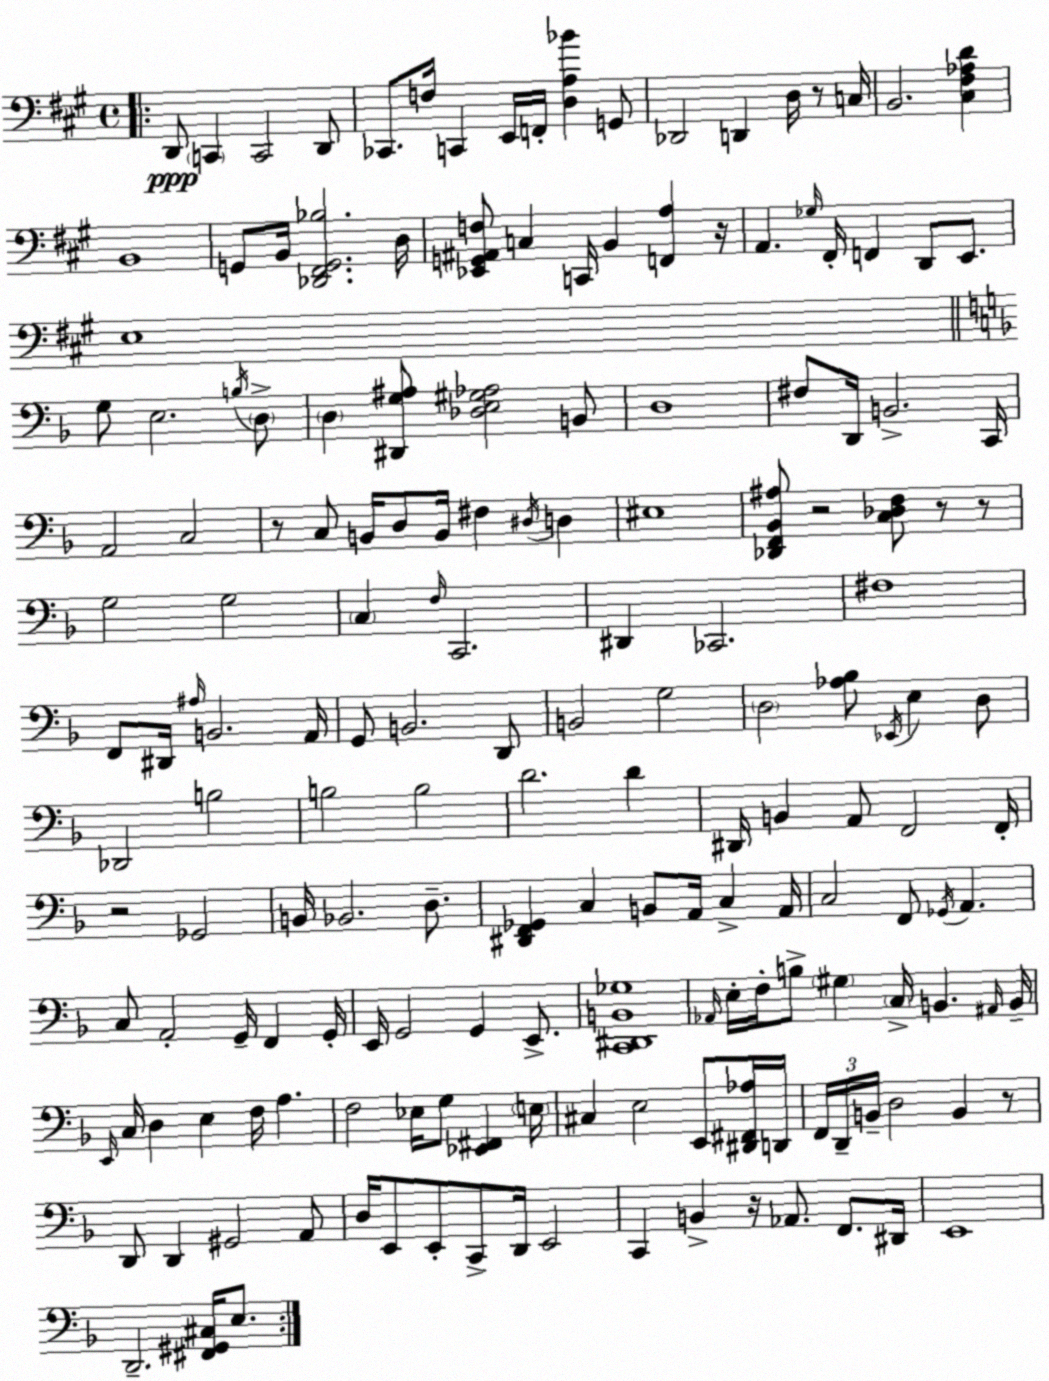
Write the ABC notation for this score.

X:1
T:
M:C
L:1/8
K:A clef=bass
|: !ppp!D,, =C,,2 =C,,4 D,, | _C,,3/2 =F,/2 =C,,2 E,,/2 .=F,,/2 [D,A,_B]2 =G,, | _D,,4 =D,,2 =D,/2 z =C,/2 | B,,6 [C,F,_A,D]2 |
B,,8 | =G,, B,,/2 [_D,,F,,=G,,_B,]6 =D,/2 | [_E,,=G,,^A,,=F,] =C,2 =C,,/2 B,,2 [=F,,=A,]2 z/2 | A,,3 {_G,/2} .F,,/2 =F,,2 D,, E,,3/2 |
E,8 ||
K:F clef=bass
G, E,6 {/=B,/2} !accent!D, | D,2 [^D,,G,^A,] [_D,E,^G,_A,]4 =B,, | D,8 | ^F, D,,/2 !accent!=B,,6 C,,/2 |
A,,4 C,4 | z C, =B,,/2 D, =B,,/2 ^F,2 {/^D,/2} =D,2 | ^E,8 | [_D,,F,,B,,^A,] z4 [C,_D,F,] z z |
G,4 G,4 | C,2 {F,/2} C,,6 | ^D,,2 _C,,6 | ^F,8 |
F,, ^D,,/2 {^A,/2} =B,,6 =A,,/2 | G,, =B,,6 D,, | =B,,4 G,4 | D,4 [_A,B,] {/_E,,/2} =E,2 D, |
_D,,4 =B,4 | =B,4 =B,4 | D6 D2 | ^D,,/2 =B,,2 A,, F,,4 .F,,/2 |
z4 _G,,4 | =B,,/2 _B,,6 !tenuto!D,3/2 | [^D,,F,,_G,,]2 C,2 =B,, A,,/2 !accent!C,2 A,,/2 | C,4 F,, {/_G,,/2} A,,3 |
C, .A,,4 !tenuto!G,,/2 F,,2 .G,,/2 | E,,/2 G,,4 G,,2 !accent!E,,3/2 | [C,,^D,,=B,,_G,]8 | {_A,,/2} .E,/2 .F,/2 !accent!=B, ^G,2 !accent!C,/2 =B,,3 {^A,,/2} !tenuto!=B,,/2 |
{E,,/2} C,/2 D,2 E,2 F,/2 A,3 | F,4 _E,/2 G, [_E,,^F,,]2 =E,/2 | ^C,2 E,4 E,, [^D,,^F,,_A,]/2 =D,,/2 | (3F,,/2 !tenuto!D,,/2 !tenuto!=B,,/2 D,4 =B,,2 z |
D,, D,,2 ^G,,4 A,, | D,/2 E,, .E,, !accent!C,, D,,/2 E,,4 | C,,2 !accent!=B,,2 z/2 _A,,3/2 F,,3/2 ^D,,/2 | E,,8 |
!tenuto!D,,6 [^F,,^G,,^C,]/2 E,3/2 :|